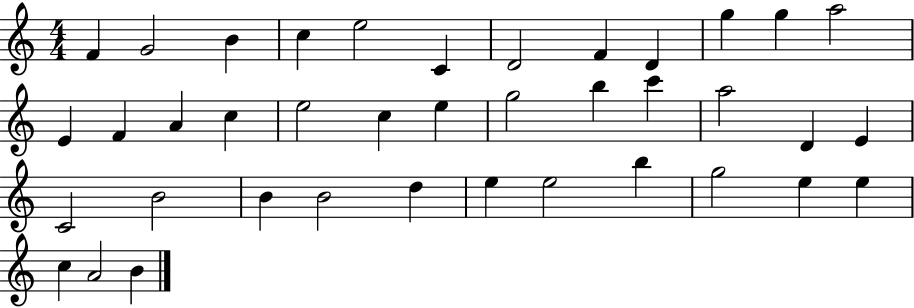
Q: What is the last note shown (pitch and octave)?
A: B4